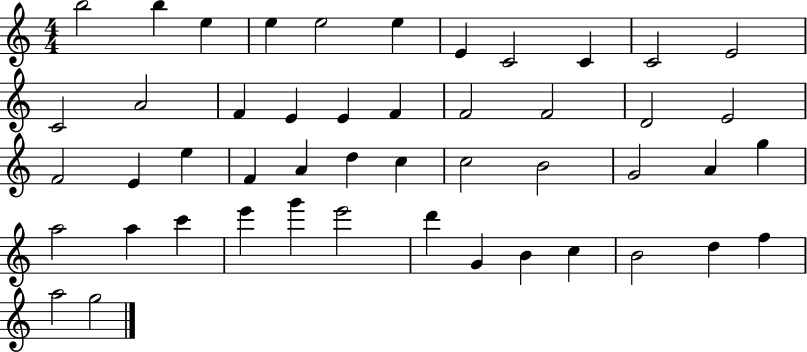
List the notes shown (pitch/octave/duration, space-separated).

B5/h B5/q E5/q E5/q E5/h E5/q E4/q C4/h C4/q C4/h E4/h C4/h A4/h F4/q E4/q E4/q F4/q F4/h F4/h D4/h E4/h F4/h E4/q E5/q F4/q A4/q D5/q C5/q C5/h B4/h G4/h A4/q G5/q A5/h A5/q C6/q E6/q G6/q E6/h D6/q G4/q B4/q C5/q B4/h D5/q F5/q A5/h G5/h